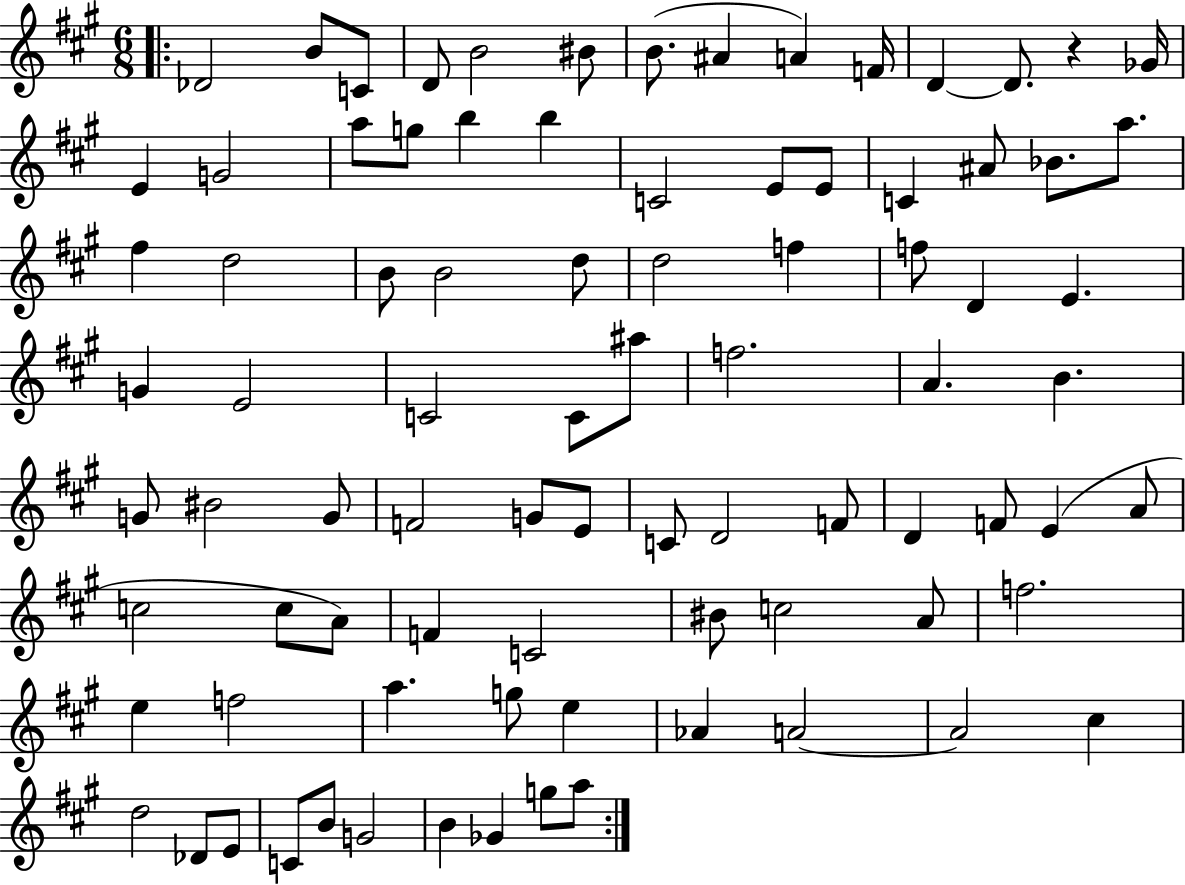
{
  \clef treble
  \numericTimeSignature
  \time 6/8
  \key a \major
  \repeat volta 2 { \bar ".|:" des'2 b'8 c'8 | d'8 b'2 bis'8 | b'8.( ais'4 a'4) f'16 | d'4~ d'8. r4 ges'16 | \break e'4 g'2 | a''8 g''8 b''4 b''4 | c'2 e'8 e'8 | c'4 ais'8 bes'8. a''8. | \break fis''4 d''2 | b'8 b'2 d''8 | d''2 f''4 | f''8 d'4 e'4. | \break g'4 e'2 | c'2 c'8 ais''8 | f''2. | a'4. b'4. | \break g'8 bis'2 g'8 | f'2 g'8 e'8 | c'8 d'2 f'8 | d'4 f'8 e'4( a'8 | \break c''2 c''8 a'8) | f'4 c'2 | bis'8 c''2 a'8 | f''2. | \break e''4 f''2 | a''4. g''8 e''4 | aes'4 a'2~ | a'2 cis''4 | \break d''2 des'8 e'8 | c'8 b'8 g'2 | b'4 ges'4 g''8 a''8 | }
}